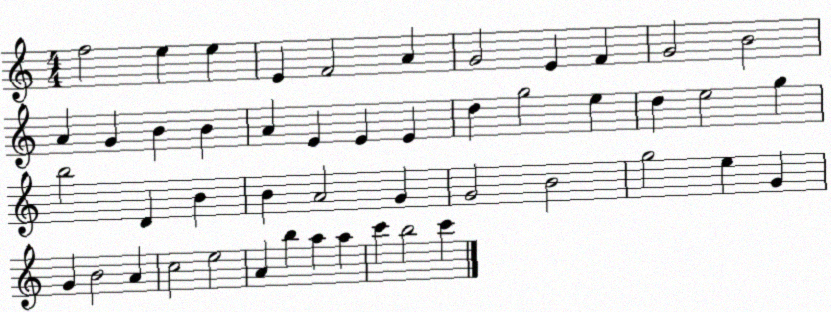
X:1
T:
M:4/4
L:1/8
K:C
f4 e2 e2 | E2 F4 A2 | G4 E2 F2 | G4 B4 |
A2 G2 B2 B2 | A2 E2 E2 E2 | d2 g4 e2 | d2 e4 g2 |
b4 D2 B2 | B2 A4 G2 | G4 B4 | g4 e2 G2 |
G2 B4 A2 | c4 e4 | A2 b2 a2 a2 | c'2 b4 c'2 |]